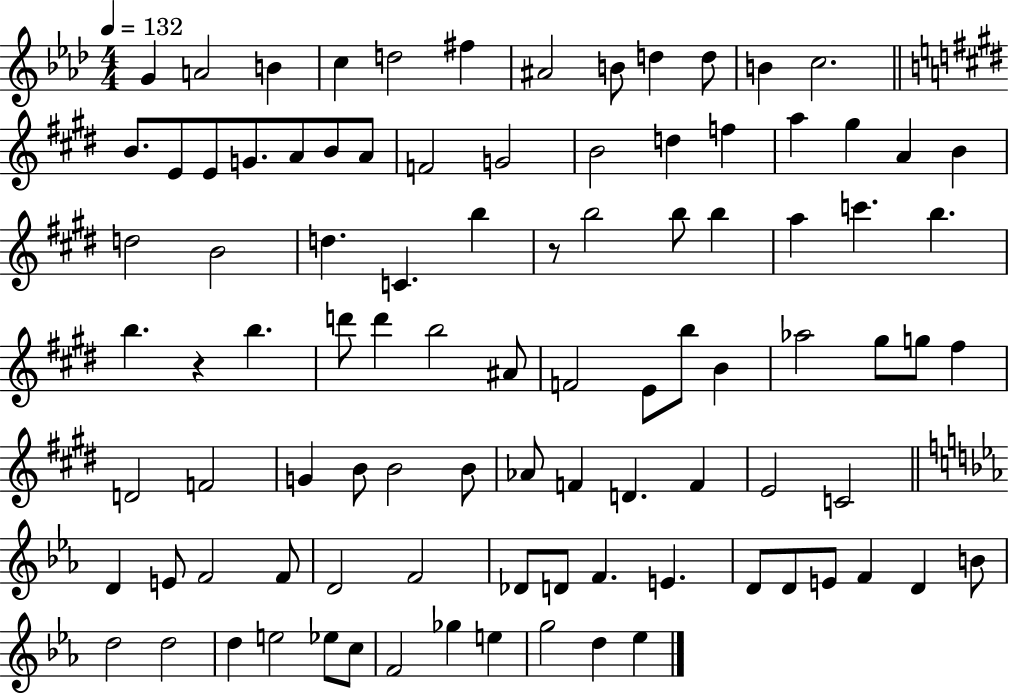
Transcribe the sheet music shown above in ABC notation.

X:1
T:
M:4/4
L:1/8
Q:1/4=132
K:Ab
G2 =A4 =B2 | c2 =d4 ^f2 | ^A4 =B =d2 =d | =B2 c6 ||
K:E
B3/2 E E =G3/2 A B A | =F4 =G4 | B4 =d2 =f2 | a2 g2 A2 B2 |
=d4 B4 | =d3 =C3 b2 | z b4 b b2 | a2 =c'3 b3 |
b3 z2 b3 | =d' =d'2 b4 ^A | =F4 E b B2 | _a4 g =g f2 |
=D4 =F4 | =G2 B B4 B | _A =F2 =D3 =F2 | E4 =C4 ||
K:Eb
D2 =E F4 F | D4 F4 | _D =D F3 =E3 | D D =E F2 D2 =B |
d4 d4 | d2 =e4 _e c | F4 _g2 =e2 | g4 d2 e2 |]